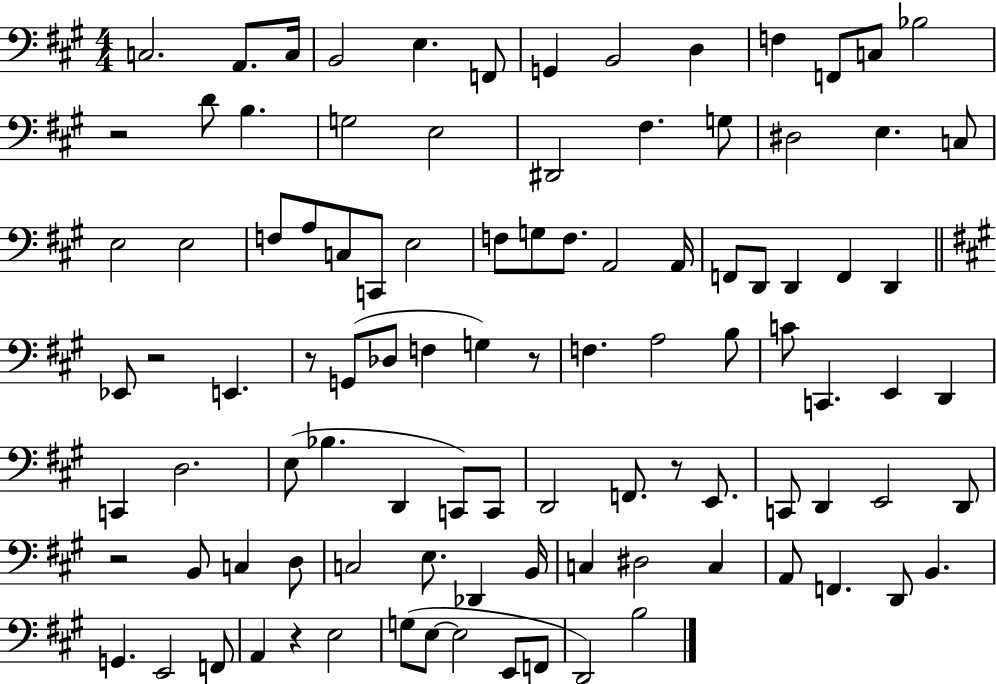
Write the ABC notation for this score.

X:1
T:
M:4/4
L:1/8
K:A clef=bass
=C,6 A,,3/2 =C,/2 | B,,4 E,3 =F,, | =G,,2 B,,4 D,2 | =F,2 =F,, =C, _B,4 |
z4 D B,3 | =G,4 E,4 | ^D,,4 F,3 =G, | ^D,4 E,3 =C, |
E,4 E,4 | =F, A, =C, =C,, E,4 | =F, =G, =F,3/2 A,,4 A,,/2 | =F,, D,, D,,2 =F,,2 D,,2 ||
K:A clef=bass
_E,, z4 =E,,3 | z (=G,, _D, =F,2 =G,2) z | =F,3 A,4 B, | =C =C,,3 E,,2 D,,2 |
=C,,2 D,6 | (E, _B,3 D,,2 =C,,) =C,, | D,,4 =F,,3/2 z E,,3/2 | =C,, D,,2 E,,4 D,, |
z4 B,, =C,2 D, | =C,4 E,3/2 _D,,2 B,,/2 | =C,2 ^D,4 =C,2 | A,, =F,,3 D,, B,,3 |
=G,,3 E,,4 =F,, | A,,2 z2 E,4 | (=G, E,- E,4 E,, =F,, | D,,4) B,4 |]